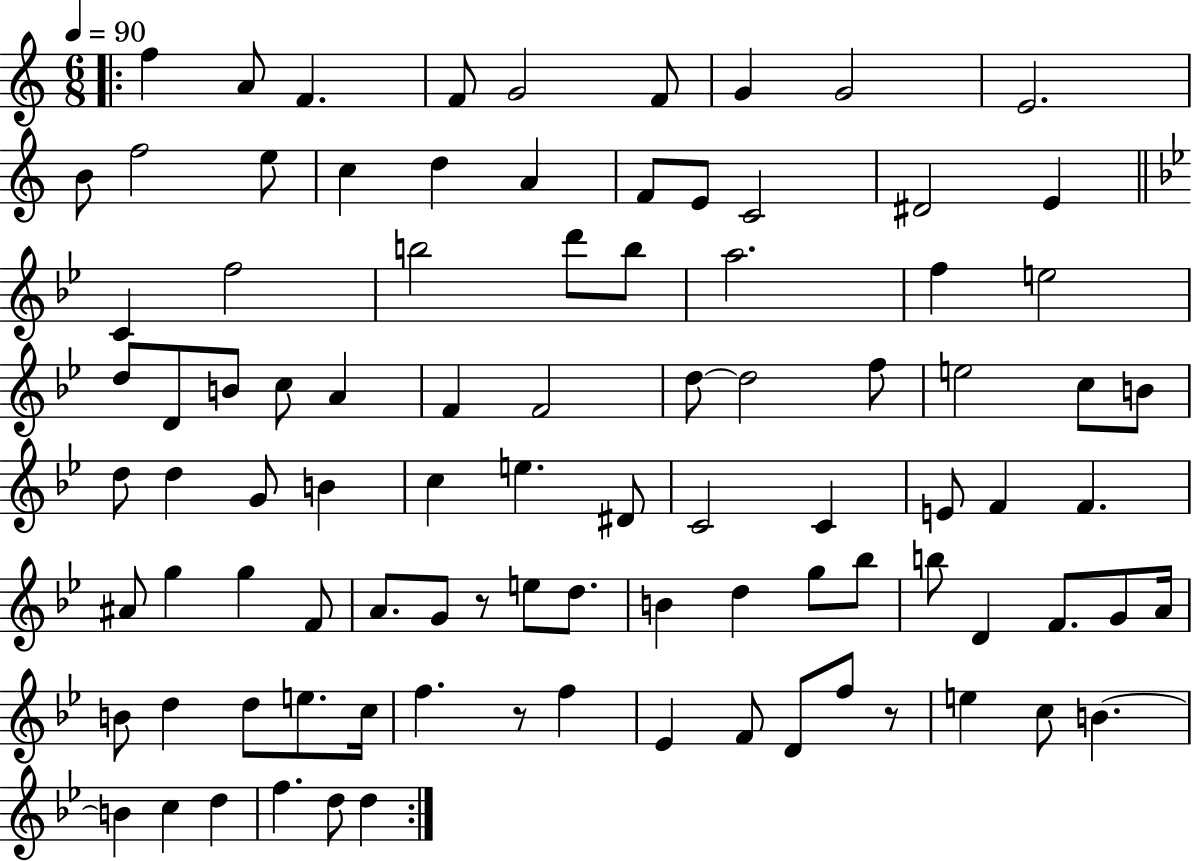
{
  \clef treble
  \numericTimeSignature
  \time 6/8
  \key c \major
  \tempo 4 = 90
  \repeat volta 2 { \bar ".|:" f''4 a'8 f'4. | f'8 g'2 f'8 | g'4 g'2 | e'2. | \break b'8 f''2 e''8 | c''4 d''4 a'4 | f'8 e'8 c'2 | dis'2 e'4 | \break \bar "||" \break \key g \minor c'4 f''2 | b''2 d'''8 b''8 | a''2. | f''4 e''2 | \break d''8 d'8 b'8 c''8 a'4 | f'4 f'2 | d''8~ d''2 f''8 | e''2 c''8 b'8 | \break d''8 d''4 g'8 b'4 | c''4 e''4. dis'8 | c'2 c'4 | e'8 f'4 f'4. | \break ais'8 g''4 g''4 f'8 | a'8. g'8 r8 e''8 d''8. | b'4 d''4 g''8 bes''8 | b''8 d'4 f'8. g'8 a'16 | \break b'8 d''4 d''8 e''8. c''16 | f''4. r8 f''4 | ees'4 f'8 d'8 f''8 r8 | e''4 c''8 b'4.~ | \break b'4 c''4 d''4 | f''4. d''8 d''4 | }
}